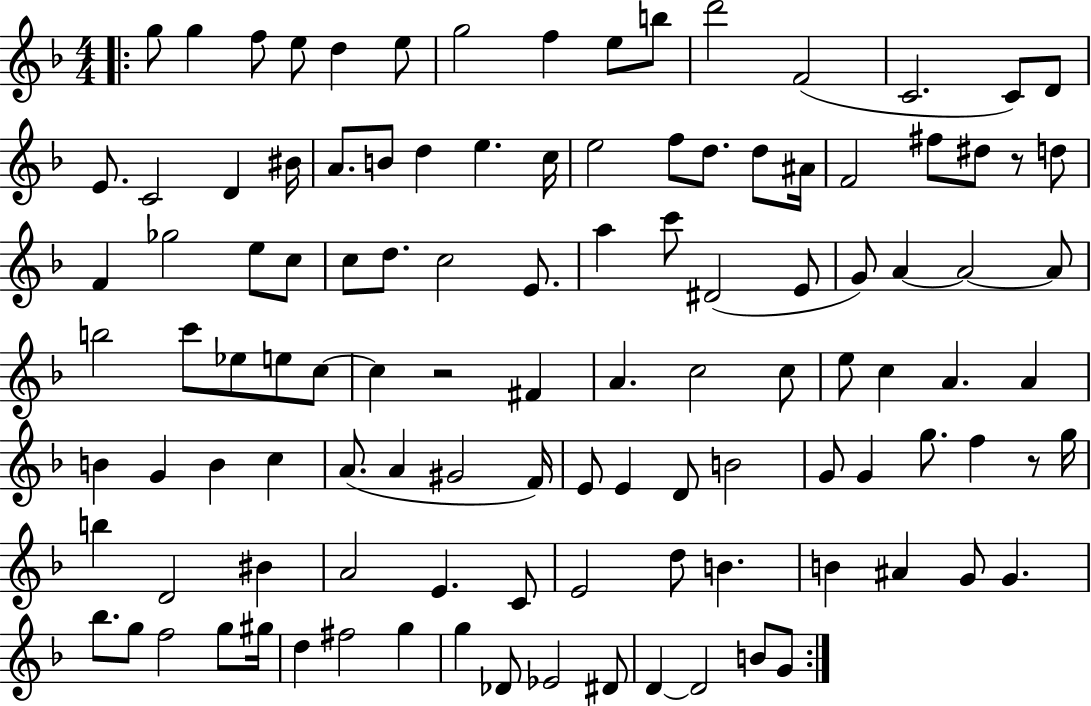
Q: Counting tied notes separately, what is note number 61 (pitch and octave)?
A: C5